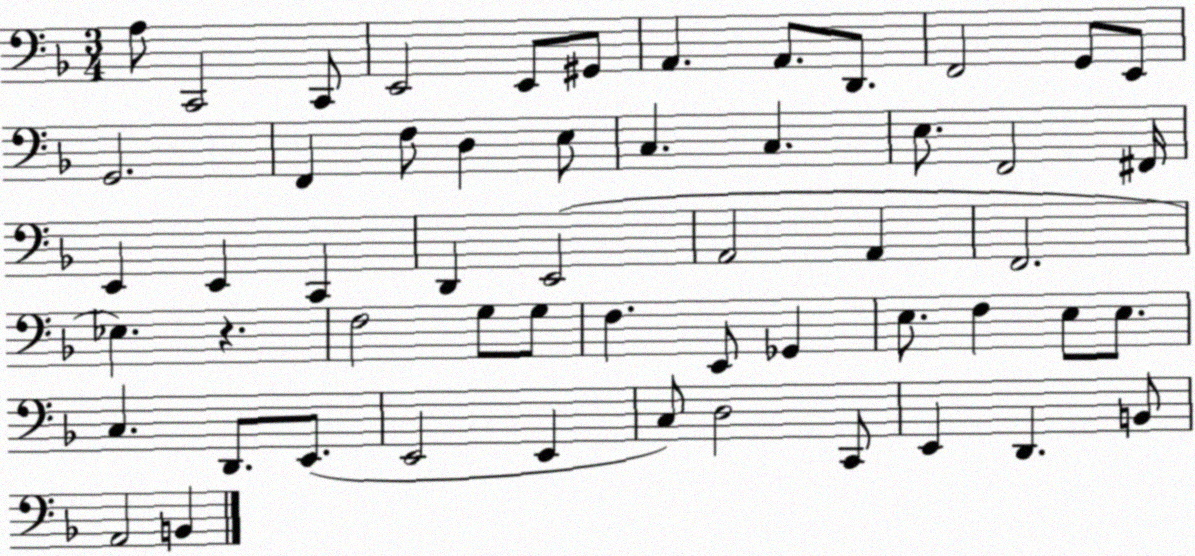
X:1
T:
M:3/4
L:1/8
K:F clef=bass
A, C,,4 C,, | E,,4 E,, ^G,, | A,,3 A,,3/2 D,,3/2 | F,,4 G,, E,, |
G,,6 | F,,2 F, D,2 E, | C,3 C,3 | E,3/2 F,,4 ^F,,/2 |
E,,2 E,,2 C,,2 | D,,2 (E,,4 | A,,4 A,,2 | F,,6 |
_E,3) z3 | F,4 G, G, | F,3 E,, _G,,2 | E,3/2 F,2 E, E,3/2 |
C,3 D,,3/2 (E,,3/2 | E,,4 E,,2 | C,) D,4 C,, | E,,2 D,,3 =B,, |
A,,4 =B,,2 |]